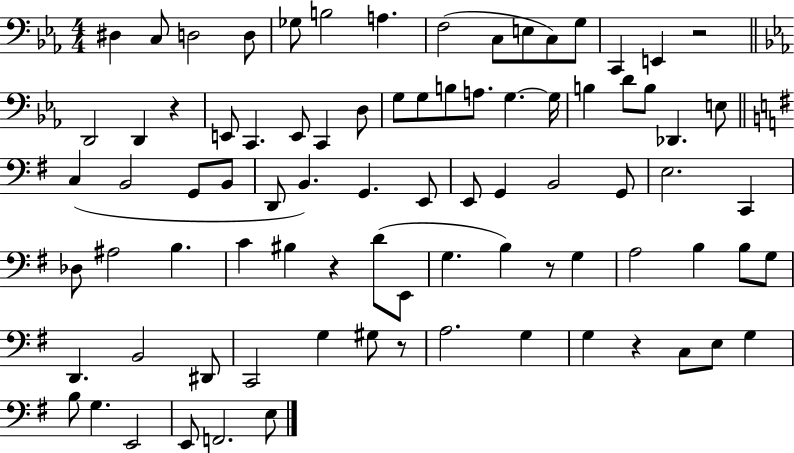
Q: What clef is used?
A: bass